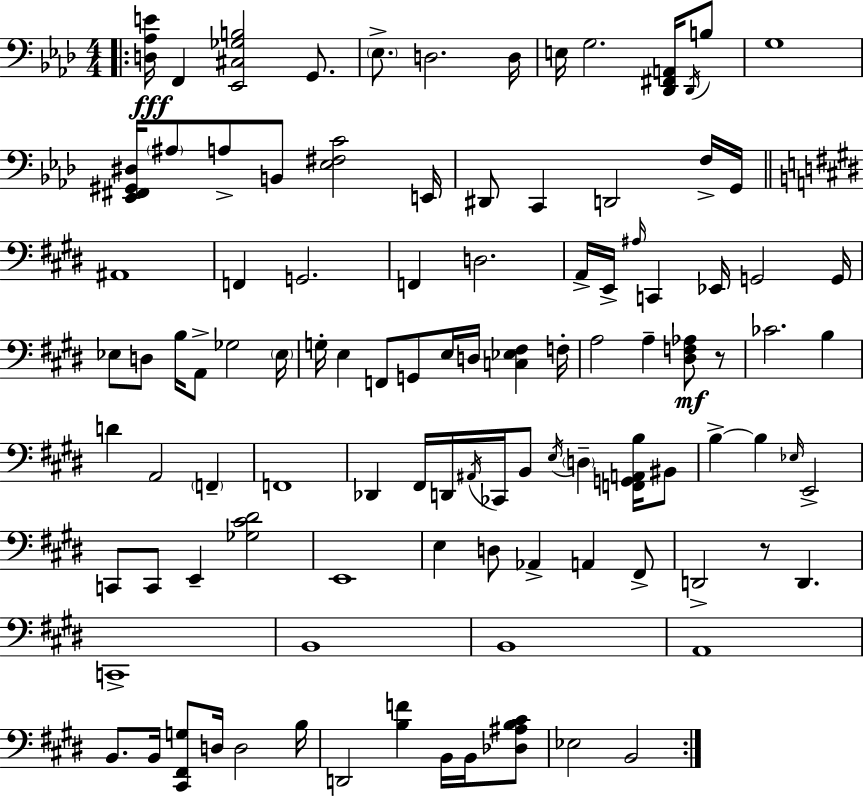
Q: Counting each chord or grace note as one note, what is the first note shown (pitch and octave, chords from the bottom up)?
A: [D3,Ab3,E4]